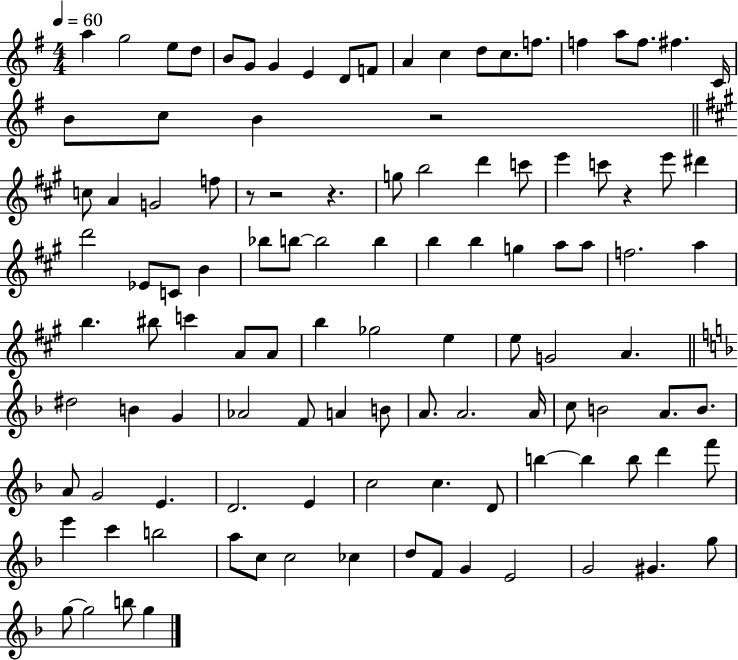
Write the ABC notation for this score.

X:1
T:
M:4/4
L:1/8
Q:1/4=60
K:G
a2 g4 e d | B G G2 E2 D =F | A2 c2 d c3/2 =f3/2 | =f2 a =f3/2 ^f3 C/2 |
B c B2 z4 ||
K:A
=c A2 =G4 =f | z z4 z3 | =g b4 d'2 =c' | e'2 =c' z2 e' ^d'2 |
d'4 _E =C B2 | _b =b- =b4 =b2 | b2 b2 =g2 a a | =f6 a2 |
b3 ^b =c'2 A A | b2 _g4 e2 | e =G4 A3 ||
K:F
^d4 =B2 G2 | _A4 F =A2 =B | A3/2 A6 A/2 | c =B4 A3/2 =B3/2 |
A G4 E3 | D6 E2 | c4 c3 D | =b2- =b2 =b d'2 f' |
e'2 c'2 =b4 | a c c4 _c2 | d F G2 E4 | G4 ^G3 =g |
g- g4 =b g2 |]